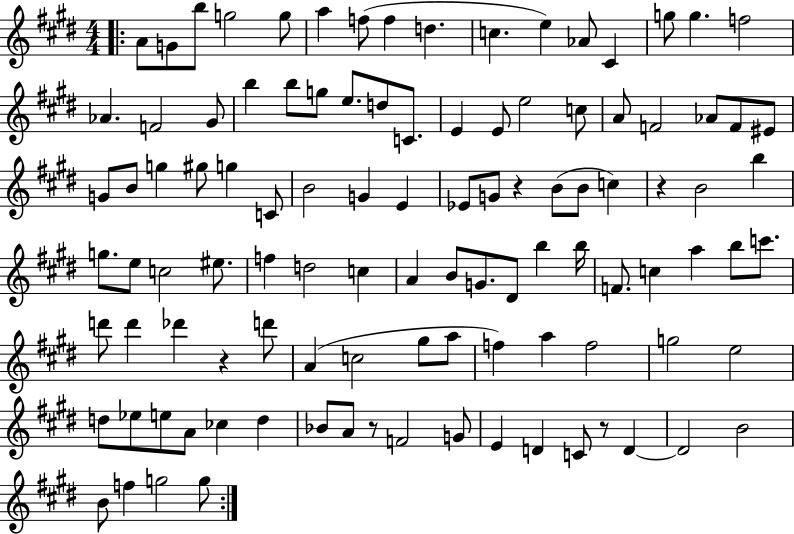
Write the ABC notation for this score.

X:1
T:
M:4/4
L:1/8
K:E
|: A =G b =g4 =g | a2 (=f =f2 =d3 | =c3 e2) _A ^C2 | =g =g3 =f4 |
_A3 =F4 G | b2 b =g e3/2 =d =C3/2 | E2 E e4 =c | A =F4 _A =F ^E |
=G B =g2 ^g =g2 =C | B4 =G2 E2 | _E =G z2 (B B =c2) | z2 B4 b2 |
=g3/2 e =c4 ^e3/2 | =f2 =d4 =c2 | A2 B =G3/2 D b2 b/2 | =F3/2 =c2 a2 b =c'3/2 |
=d' =d'2 _d'2 z2 =d' | (A2 =c4 g a | =f2) a2 =f4 | =g4 e4 |
=d _e =e A _c2 =d2 | _B A z =F4 =G | E2 =D2 =C z =D2- | =D4 B4 |
B =f2 =g4 =g :|